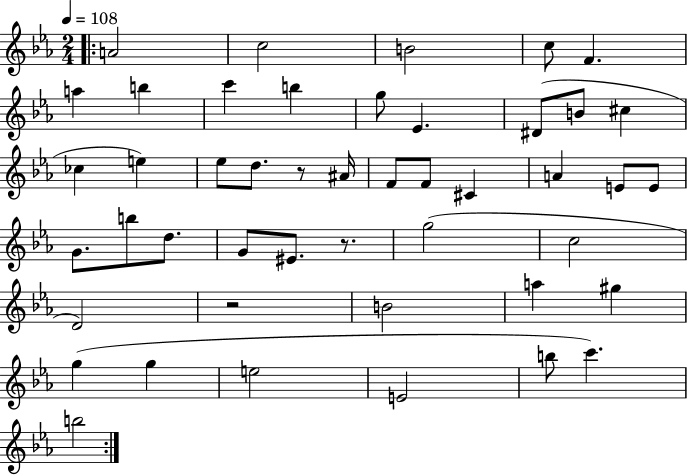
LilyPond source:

{
  \clef treble
  \numericTimeSignature
  \time 2/4
  \key ees \major
  \tempo 4 = 108
  \repeat volta 2 { \bar ".|:" a'2 | c''2 | b'2 | c''8 f'4. | \break a''4 b''4 | c'''4 b''4 | g''8 ees'4. | dis'8( b'8 cis''4 | \break ces''4 e''4) | ees''8 d''8. r8 ais'16 | f'8 f'8 cis'4 | a'4 e'8 e'8 | \break g'8. b''8 d''8. | g'8 eis'8. r8. | g''2( | c''2 | \break d'2) | r2 | b'2 | a''4 gis''4 | \break g''4( g''4 | e''2 | e'2 | b''8 c'''4.) | \break b''2 | }
}